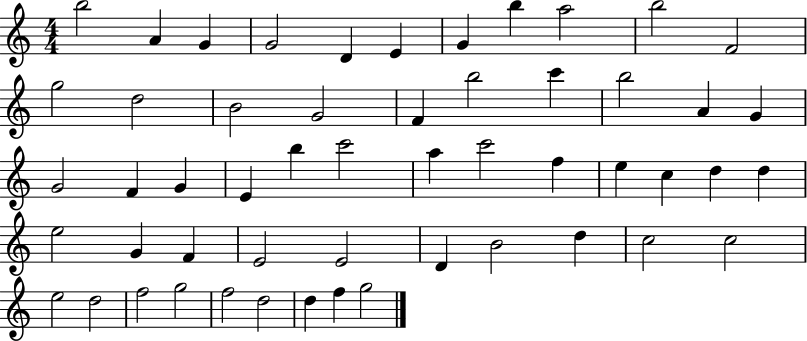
{
  \clef treble
  \numericTimeSignature
  \time 4/4
  \key c \major
  b''2 a'4 g'4 | g'2 d'4 e'4 | g'4 b''4 a''2 | b''2 f'2 | \break g''2 d''2 | b'2 g'2 | f'4 b''2 c'''4 | b''2 a'4 g'4 | \break g'2 f'4 g'4 | e'4 b''4 c'''2 | a''4 c'''2 f''4 | e''4 c''4 d''4 d''4 | \break e''2 g'4 f'4 | e'2 e'2 | d'4 b'2 d''4 | c''2 c''2 | \break e''2 d''2 | f''2 g''2 | f''2 d''2 | d''4 f''4 g''2 | \break \bar "|."
}